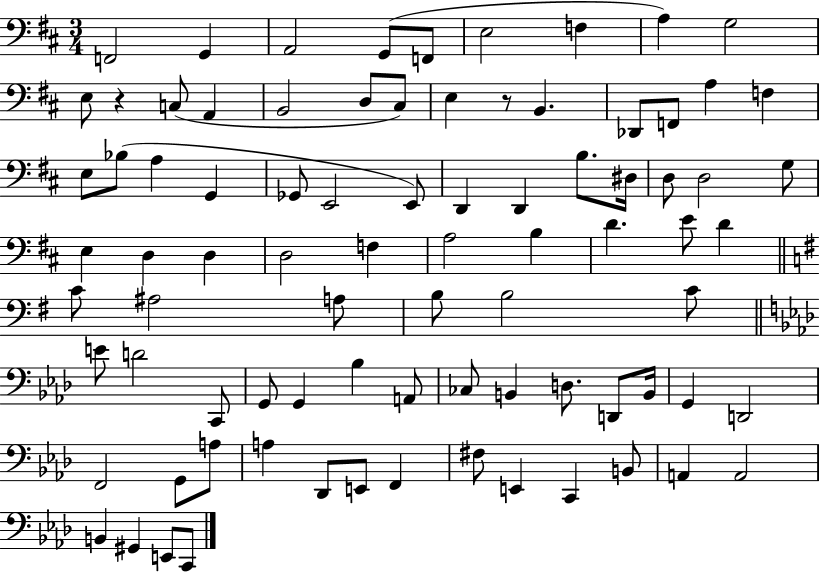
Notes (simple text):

F2/h G2/q A2/h G2/e F2/e E3/h F3/q A3/q G3/h E3/e R/q C3/e A2/q B2/h D3/e C#3/e E3/q R/e B2/q. Db2/e F2/e A3/q F3/q E3/e Bb3/e A3/q G2/q Gb2/e E2/h E2/e D2/q D2/q B3/e. D#3/s D3/e D3/h G3/e E3/q D3/q D3/q D3/h F3/q A3/h B3/q D4/q. E4/e D4/q C4/e A#3/h A3/e B3/e B3/h C4/e E4/e D4/h C2/e G2/e G2/q Bb3/q A2/e Cb3/e B2/q D3/e. D2/e B2/s G2/q D2/h F2/h G2/e A3/e A3/q Db2/e E2/e F2/q F#3/e E2/q C2/q B2/e A2/q A2/h B2/q G#2/q E2/e C2/e